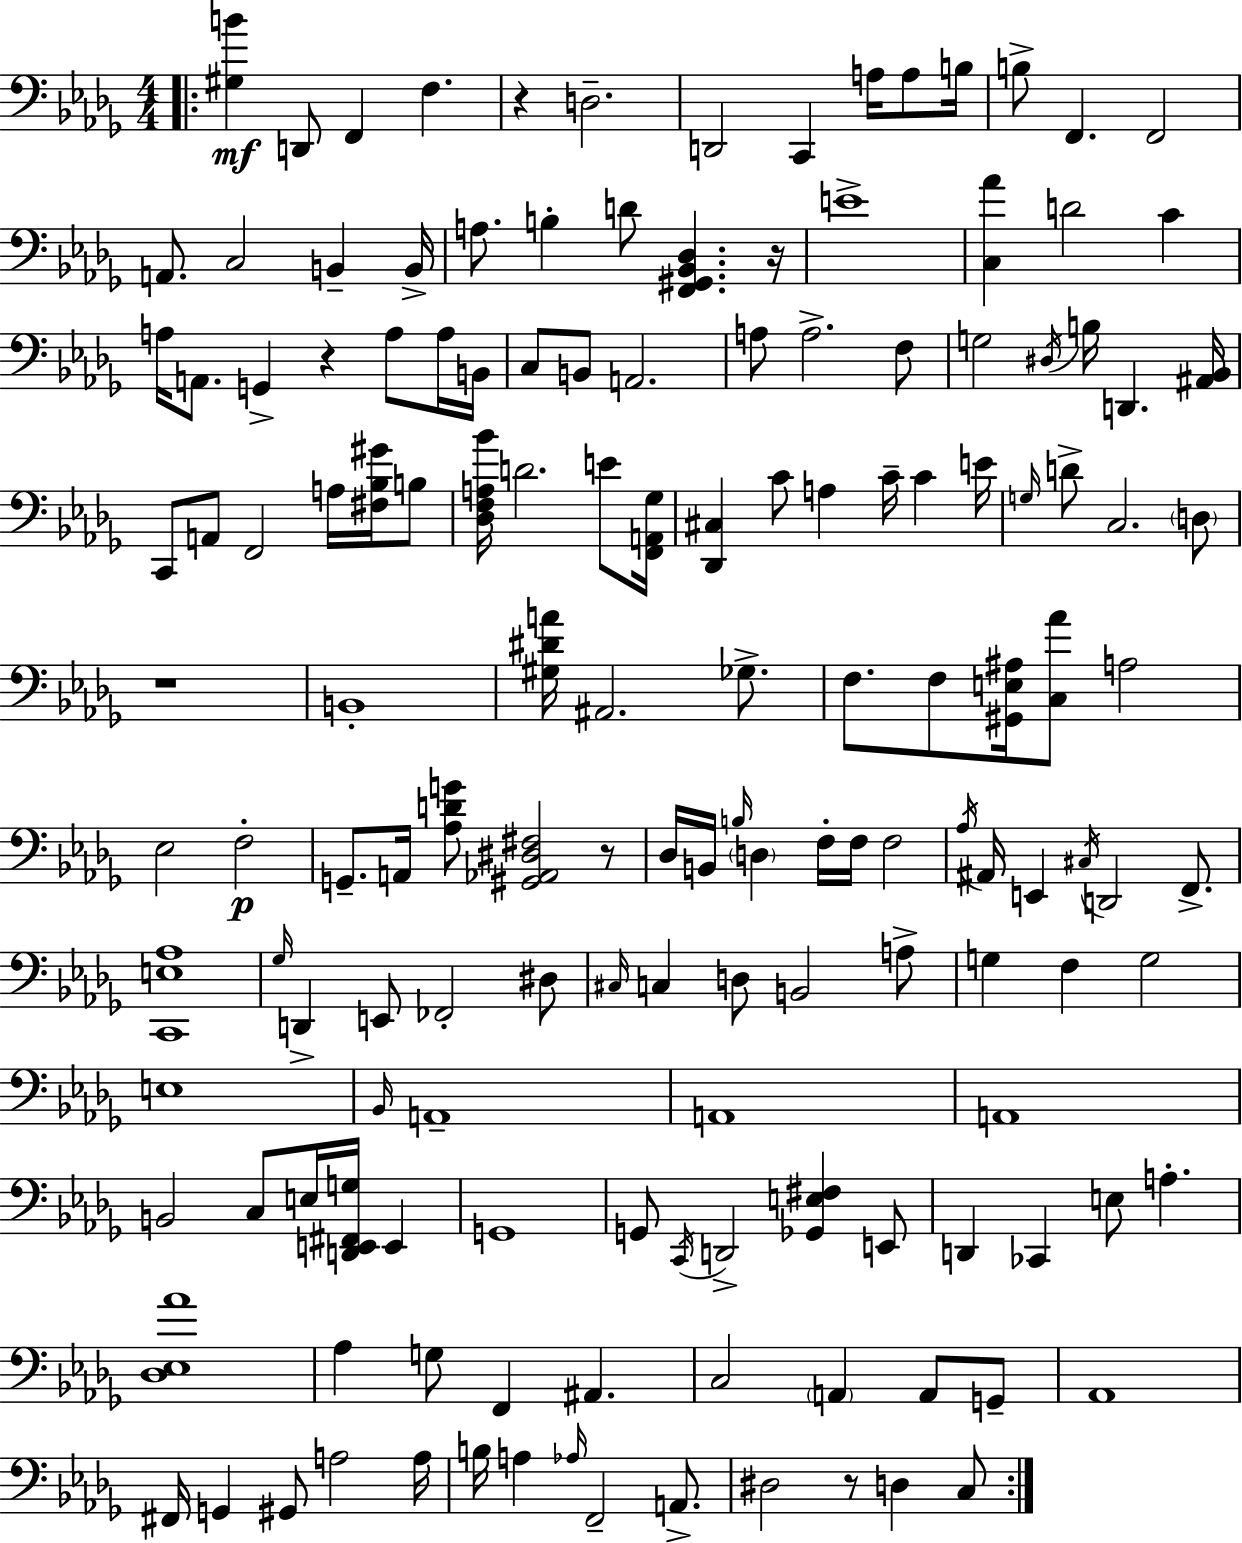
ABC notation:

X:1
T:
M:4/4
L:1/8
K:Bbm clef=bass
|: !mf![^G,=B]2 =D,, F,,2 F,3 | z2 !tenuto!=D,6 | =D,,4 C,,2 =A,/2 =A, =B,/2 | !accent!=B, F,,3 F,,4 |
=A,,3/2 C,4 !tenuto!=B,,2 !accent!=B,,/2 | =A,3/2 .=B,2 =D [F,,^G,,_B,,_D,]3 z/2 | !accent!=E8 | [C,A]2 =D4 C2 |
=A,/2 =A,,3/2 !accent!=G,,2 z2 =A, =A,/2 =B,,/2 | C, =B,, =A,,6 | =A, !accent!=A,6 F, | =G,4 {/^D,/2} =B,/2 =D,,3 [^A,,_B,,]/2 |
C,, =A,, F,,4 =A,/2 [^F,B,^G]/2 =B, | [D,F,=A,B]/2 =D6 =E [F,,=A,,G,]/2 | [D,,^C,]2 =C =A,2 !tenuto!=C/2 =C2 =E/2 | {=G,/2} !accent!=D C,6 =D, |
z8 | .=B,,8 | [^G,^D=A]/2 ^A,,6 !accent!_G,3/2 | F,3/2 F, [^G,,=E,^A,]/2 [C,_A] =A,4 |
E,4 !p!.F,4 | !tenuto!=G,,3/2 =A,,/2 [_A,=D=G] [^G,,_A,,^D,^F,]4 z | D,/2 =B,,/2 {=B,/2} =D,2 .F,/2 F,/2 F,4 | {/A,/2} ^A,,/2 =E,,2 {/^C,/2} =D,,4 !accent!F,,3/2 |
[C,,=E,A,]8 | {G,/2} !accent!=D,,2 =E,, ._F,,4 ^D, | {^C,/2} =C,2 =D, =B,,4 !accent!=A, | =G,2 F,2 =G,4 |
=E,8 | {B,,/2} !tenuto!=A,,8 | =A,,8 | =A,,8 |
=B,,4 C, =E,/2 [=D,,=E,,^F,,=G,]/2 =E,,2 | =G,,8 | =G,, {/C,,/2} !accent!=D,,4 [_G,,=E,^F,]2 =E,, | =D,,2 _C,,2 =E, .=A,3 |
[D,E,A]8 | A,2 =G, F,,2 ^A,,3 | C,4 =A,,2 =A,, !tenuto!=G,, | A,,8 |
^F,,/2 =G,,2 ^G,, =A,4 =A,/2 | =B,/2 =A,2 {_A,/2} !tenuto!F,,4 !accent!=A,,3/2 | ^D,4 z =D,2 C, :|